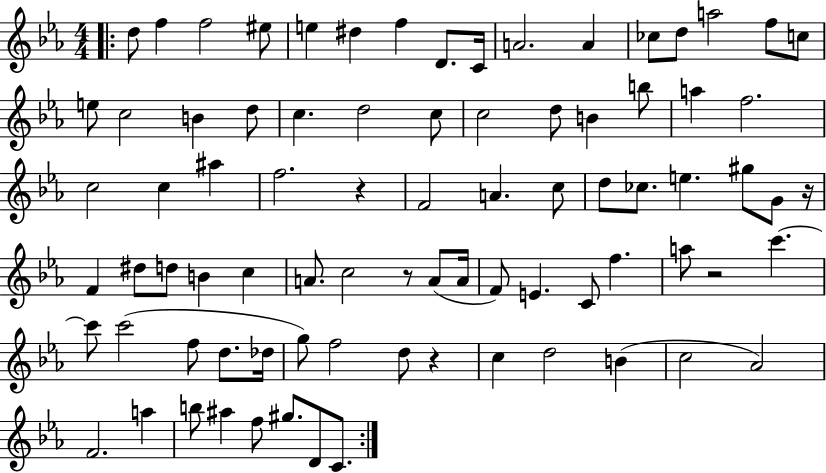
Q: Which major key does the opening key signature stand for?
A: Eb major